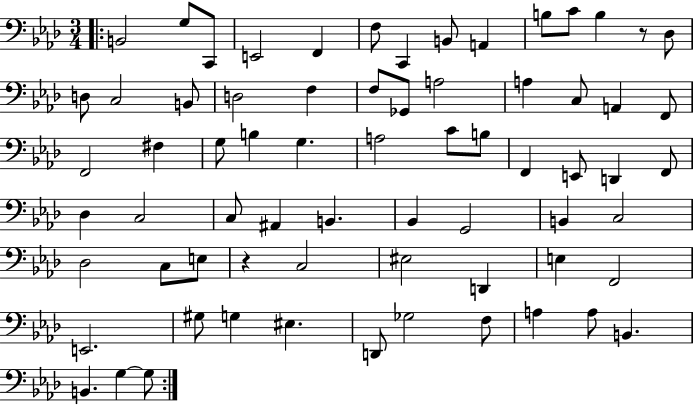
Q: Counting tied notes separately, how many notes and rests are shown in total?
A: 69